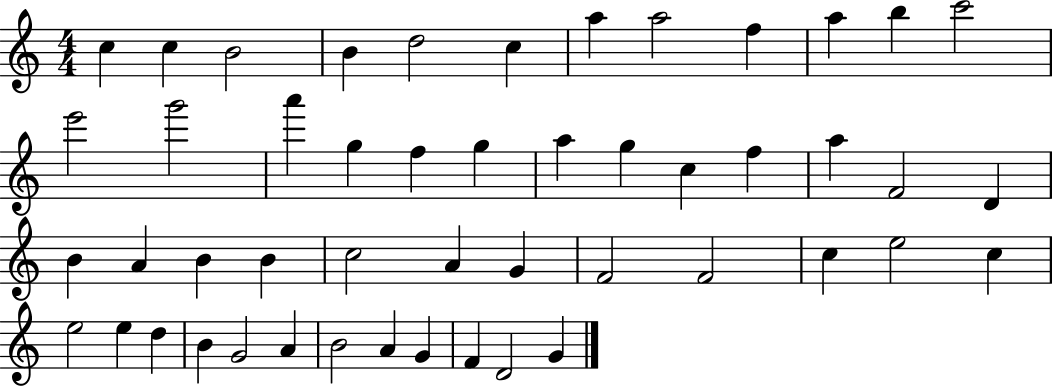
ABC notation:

X:1
T:
M:4/4
L:1/8
K:C
c2 c2 B4 | B2 d4 c2 | a2 a4 f2 | a2 b2 c'4 |
e'4 g'4 | a'2 g2 f2 g2 | a2 g2 c2 f2 | a2 F4 D2 |
B2 A2 B2 B2 | c4 A2 G2 | F4 F4 | c2 e4 c2 |
e4 e2 d2 | B2 G4 A2 | B4 A2 G2 | F2 D4 G2 |]